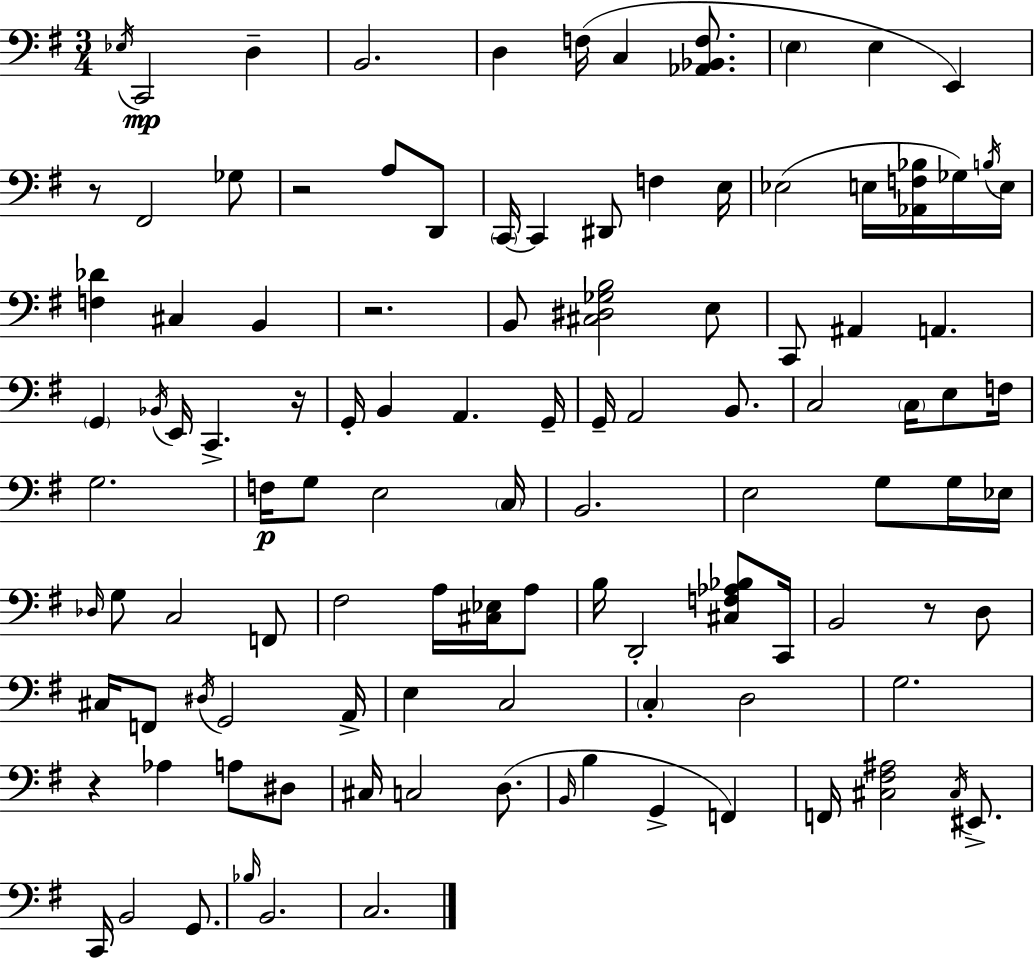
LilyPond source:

{
  \clef bass
  \numericTimeSignature
  \time 3/4
  \key e \minor
  \acciaccatura { ees16 }\mp c,2 d4-- | b,2. | d4 f16( c4 <aes, bes, f>8. | \parenthesize e4 e4 e,4) | \break r8 fis,2 ges8 | r2 a8 d,8 | \parenthesize c,16~ c,4 dis,8 f4 e16 | ees2( e16 <aes, f bes>16 ges16) \acciaccatura { b16 } e16 | \break <f des'>4 cis4 b,4 | r2. | b,8 <cis dis ges b>2 e8 | c,8 ais,4 a,4. | \break \parenthesize g,4 \acciaccatura { bes,16 } e,16 c,4.-> r16 | g,16-. b,4 a,4. g,16-- | g,16-- a,2 b,8. | c2 \parenthesize c16 e8 f16 | \break g2. | f16\p g8 e2 \parenthesize c16 | b,2. | e2 g8 g16 ees16 | \break \grace { des16 } g8 c2 f,8 | fis2 a16 <cis ees>16 a8 | b16 d,2-. <cis f aes bes>8 c,16 | b,2 r8 d8 | \break cis16 f,8 \acciaccatura { dis16 } g,2 a,16-> | e4 c2 | \parenthesize c4-. d2 | g2. | \break r4 aes4 a8 dis8 | cis16 c2 d8.( | \grace { b,16 } b4 g,4-> f,4) | f,16 <cis fis ais>2 \acciaccatura { cis16 } eis,8.-> | \break c,16 b,2 g,8. | \grace { bes16 } b,2. | c2. | \bar "|."
}